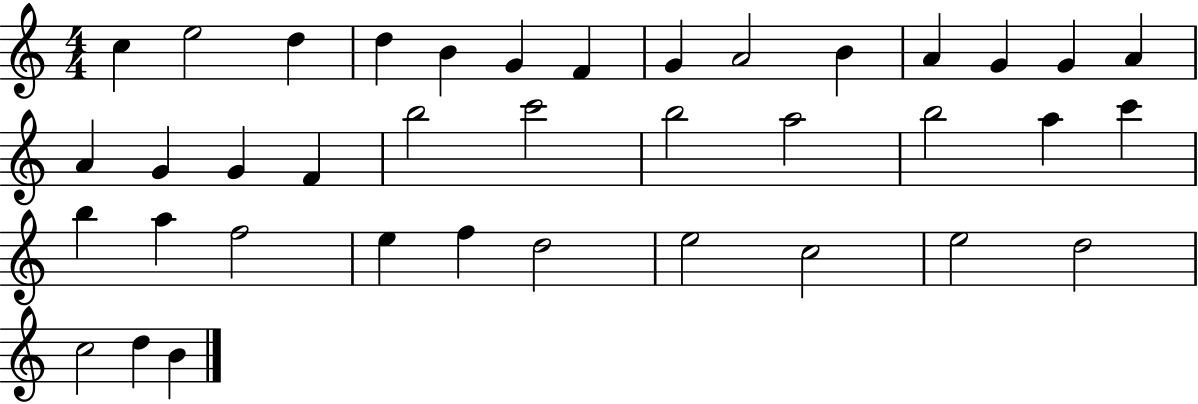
{
  \clef treble
  \numericTimeSignature
  \time 4/4
  \key c \major
  c''4 e''2 d''4 | d''4 b'4 g'4 f'4 | g'4 a'2 b'4 | a'4 g'4 g'4 a'4 | \break a'4 g'4 g'4 f'4 | b''2 c'''2 | b''2 a''2 | b''2 a''4 c'''4 | \break b''4 a''4 f''2 | e''4 f''4 d''2 | e''2 c''2 | e''2 d''2 | \break c''2 d''4 b'4 | \bar "|."
}